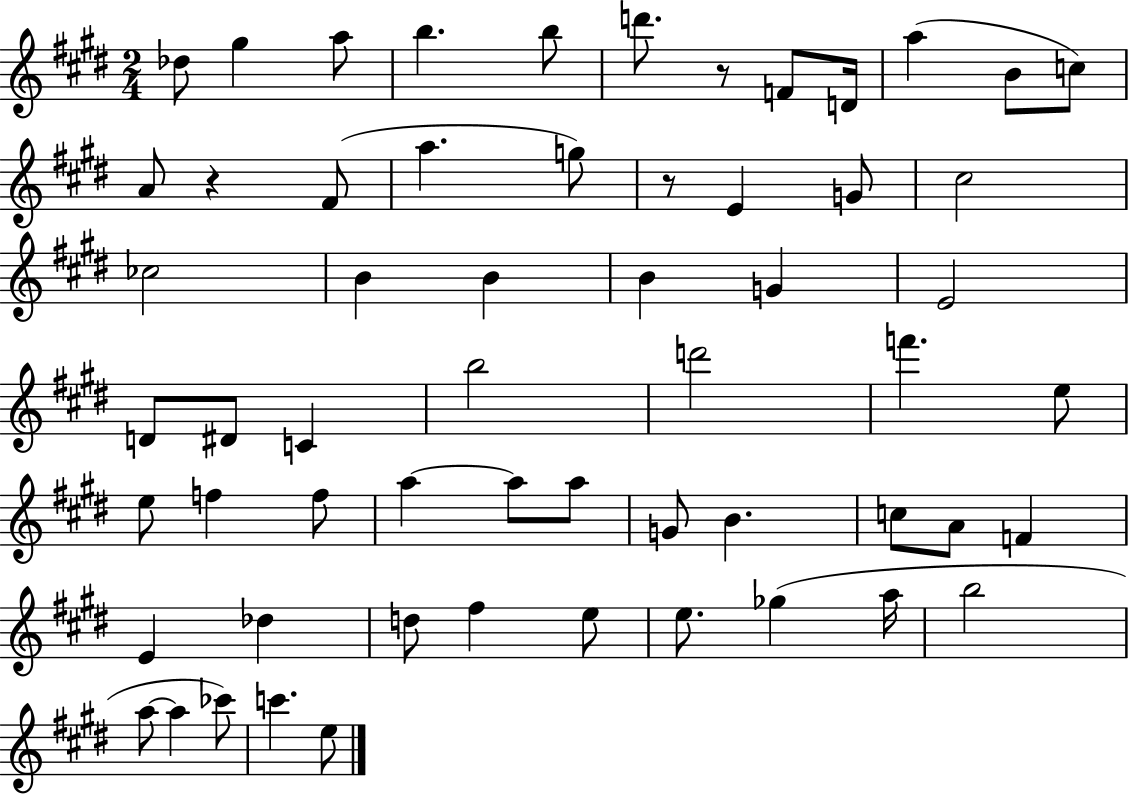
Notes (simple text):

Db5/e G#5/q A5/e B5/q. B5/e D6/e. R/e F4/e D4/s A5/q B4/e C5/e A4/e R/q F#4/e A5/q. G5/e R/e E4/q G4/e C#5/h Cb5/h B4/q B4/q B4/q G4/q E4/h D4/e D#4/e C4/q B5/h D6/h F6/q. E5/e E5/e F5/q F5/e A5/q A5/e A5/e G4/e B4/q. C5/e A4/e F4/q E4/q Db5/q D5/e F#5/q E5/e E5/e. Gb5/q A5/s B5/h A5/e A5/q Cb6/e C6/q. E5/e